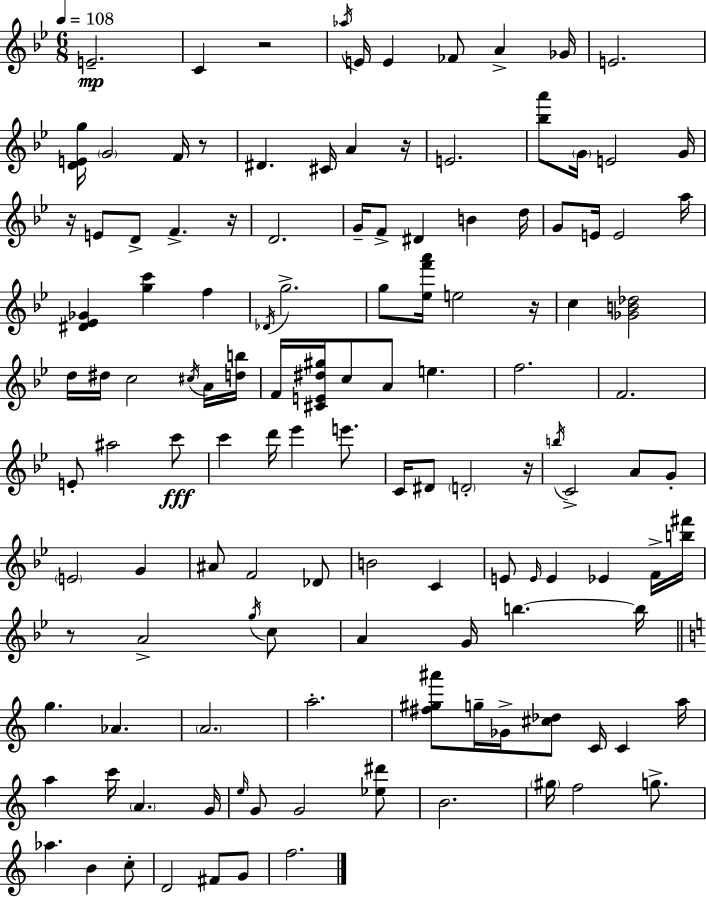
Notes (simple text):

E4/h. C4/q R/h {Ab5/s} E4/s E4/q Fb4/e A4/q Gb4/s E4/h. [D4,E4,G5]/s G4/h F4/s R/e D#4/q. C#4/s A4/q R/s E4/h. [Bb5,A6]/e G4/s E4/h G4/s R/s E4/e D4/e F4/q. R/s D4/h. G4/s F4/e D#4/q B4/q D5/s G4/e E4/s E4/h A5/s [D#4,Eb4,Gb4]/q [G5,C6]/q F5/q {Db4/s} G5/h. G5/e [Eb5,F6,A6]/s E5/h R/s C5/q [Gb4,B4,Db5]/h D5/s D#5/s C5/h {C#5/s} A4/s [D5,B5]/s F4/s [C#4,E4,D#5,G#5]/s C5/e A4/e E5/q. F5/h. F4/h. E4/e A#5/h C6/e C6/q D6/s Eb6/q E6/e. C4/s D#4/e D4/h R/s {B5/s} C4/h A4/e G4/e E4/h G4/q A#4/e F4/h Db4/e B4/h C4/q E4/e {E4/s} E4/q Eb4/q F4/s [B5,F#6]/s R/e A4/h {G5/s} C5/e A4/q G4/s B5/q. B5/s G5/q. Ab4/q. A4/h. A5/h. [F#5,G#5,A#6]/e G5/s Gb4/s [C#5,Db5]/e C4/s C4/q A5/s A5/q C6/s A4/q. G4/s {E5/s} G4/e G4/h [Eb5,D#6]/e B4/h. G#5/s F5/h G5/e. Ab5/q. B4/q C5/e D4/h F#4/e G4/e F5/h.